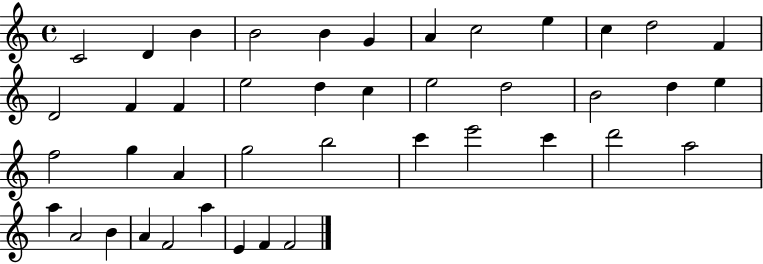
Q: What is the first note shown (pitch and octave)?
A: C4